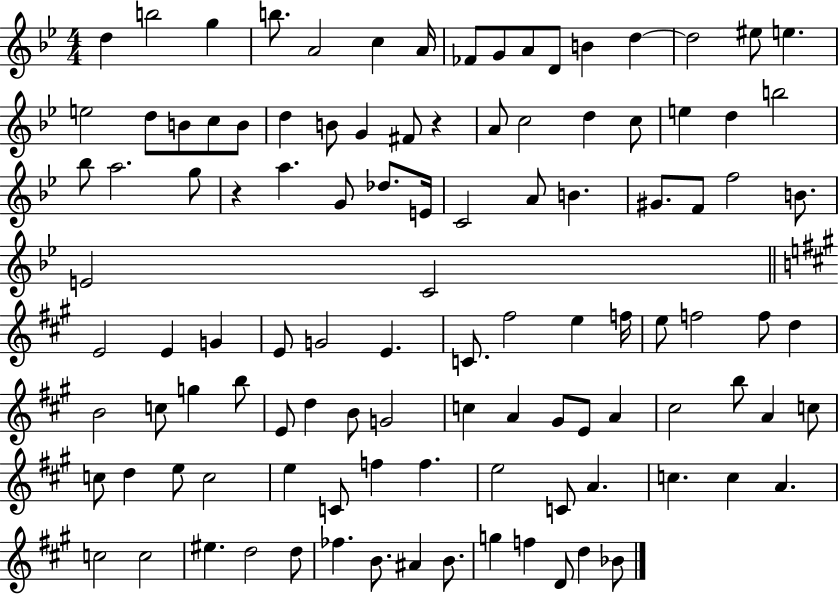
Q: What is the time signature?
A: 4/4